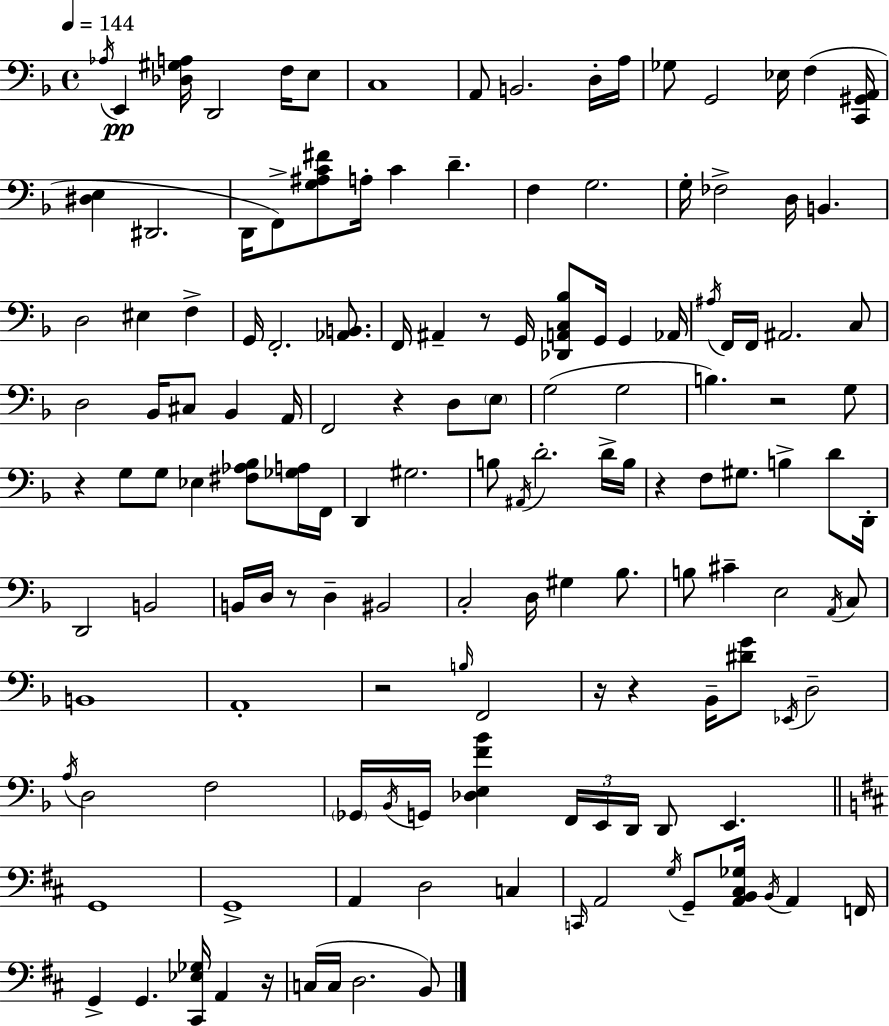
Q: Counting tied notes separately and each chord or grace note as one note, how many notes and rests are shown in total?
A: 144